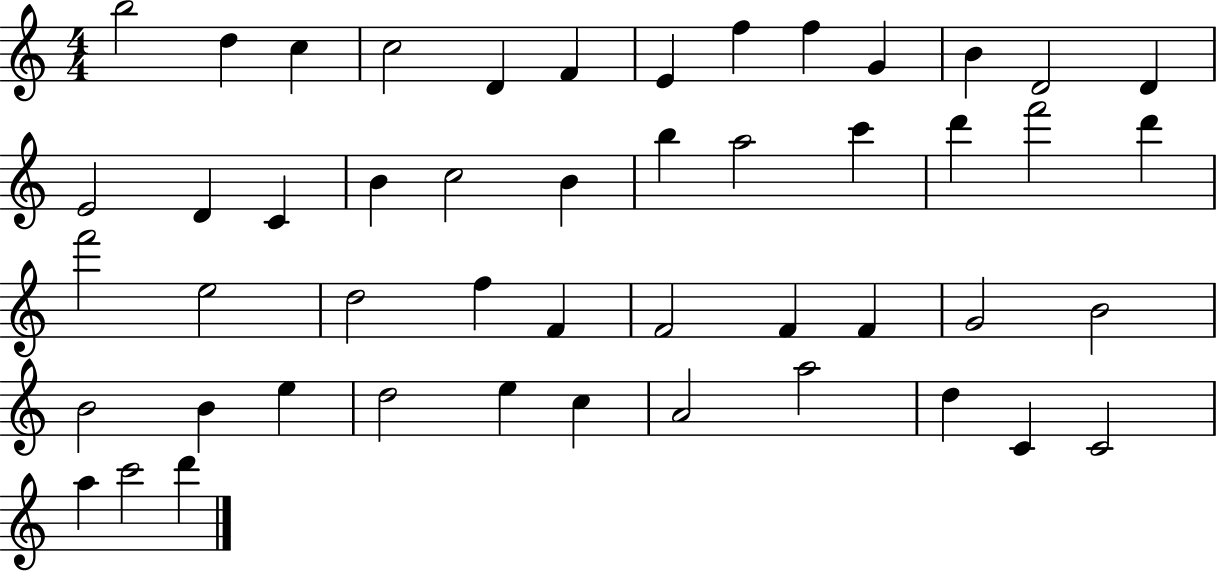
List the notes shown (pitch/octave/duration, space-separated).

B5/h D5/q C5/q C5/h D4/q F4/q E4/q F5/q F5/q G4/q B4/q D4/h D4/q E4/h D4/q C4/q B4/q C5/h B4/q B5/q A5/h C6/q D6/q F6/h D6/q F6/h E5/h D5/h F5/q F4/q F4/h F4/q F4/q G4/h B4/h B4/h B4/q E5/q D5/h E5/q C5/q A4/h A5/h D5/q C4/q C4/h A5/q C6/h D6/q